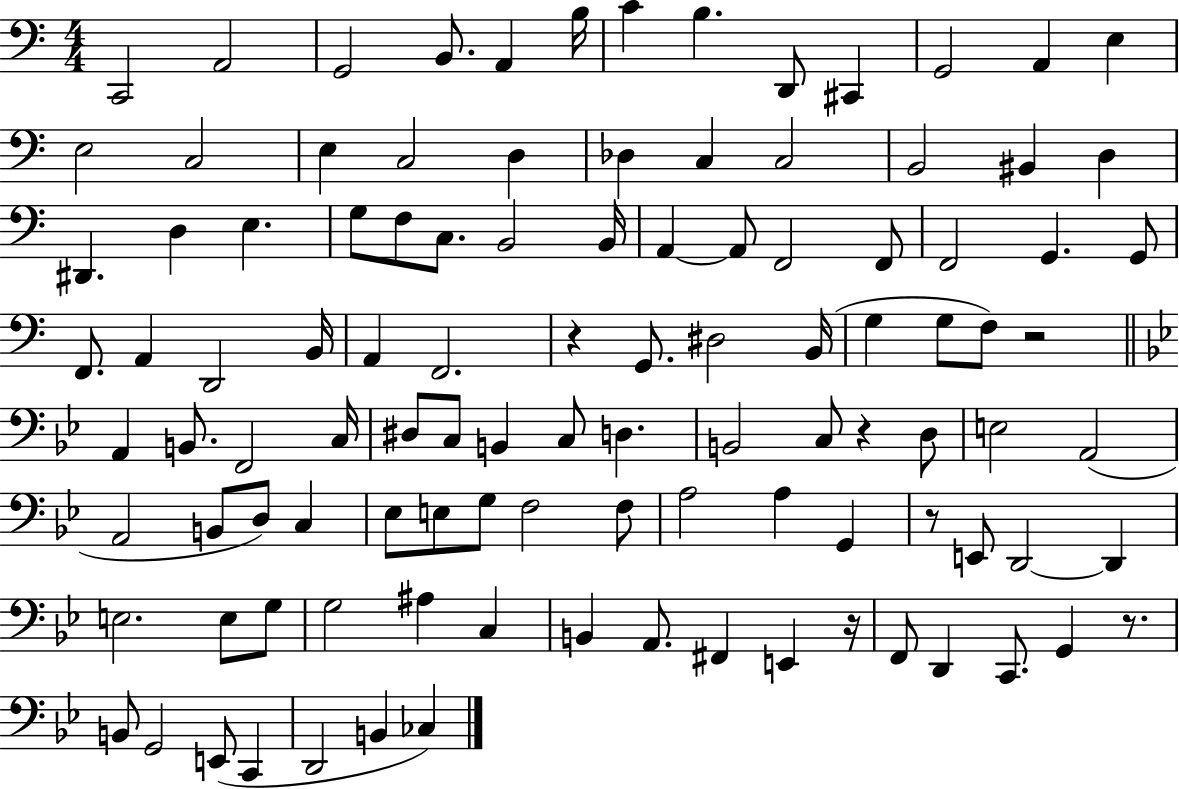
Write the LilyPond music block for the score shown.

{
  \clef bass
  \numericTimeSignature
  \time 4/4
  \key c \major
  c,2 a,2 | g,2 b,8. a,4 b16 | c'4 b4. d,8 cis,4 | g,2 a,4 e4 | \break e2 c2 | e4 c2 d4 | des4 c4 c2 | b,2 bis,4 d4 | \break dis,4. d4 e4. | g8 f8 c8. b,2 b,16 | a,4~ a,8 f,2 f,8 | f,2 g,4. g,8 | \break f,8. a,4 d,2 b,16 | a,4 f,2. | r4 g,8. dis2 b,16( | g4 g8 f8) r2 | \break \bar "||" \break \key bes \major a,4 b,8. f,2 c16 | dis8 c8 b,4 c8 d4. | b,2 c8 r4 d8 | e2 a,2( | \break a,2 b,8 d8) c4 | ees8 e8 g8 f2 f8 | a2 a4 g,4 | r8 e,8 d,2~ d,4 | \break e2. e8 g8 | g2 ais4 c4 | b,4 a,8. fis,4 e,4 r16 | f,8 d,4 c,8. g,4 r8. | \break b,8 g,2 e,8( c,4 | d,2 b,4 ces4) | \bar "|."
}